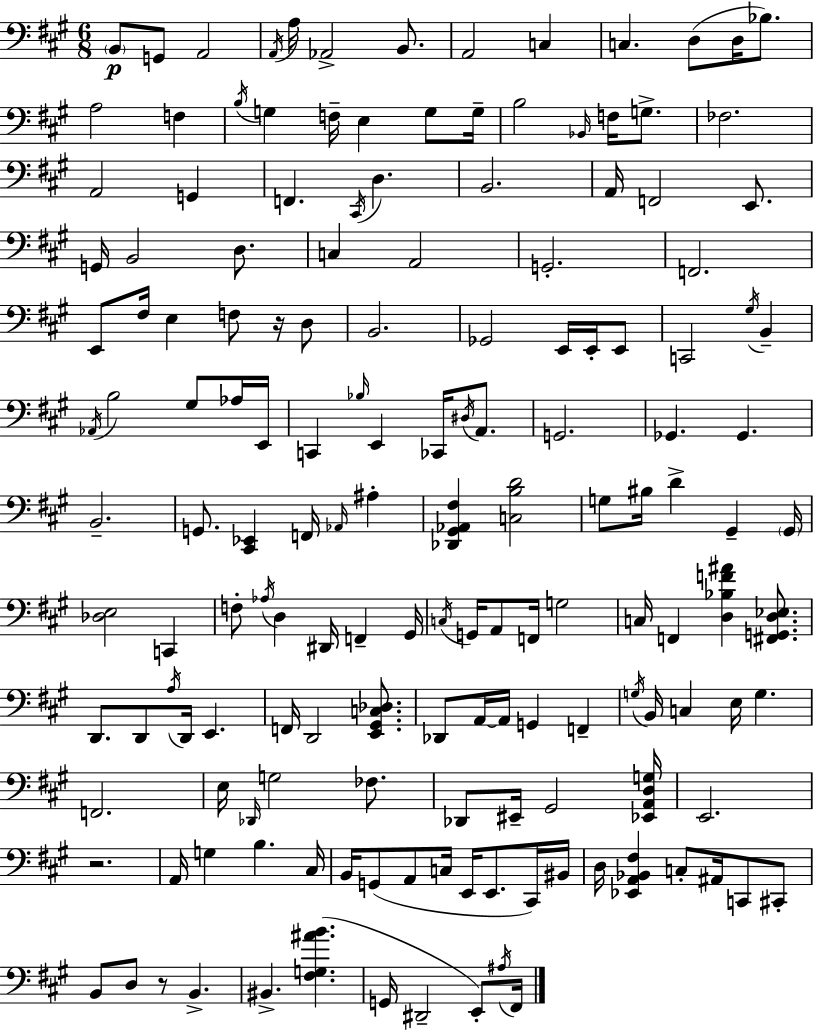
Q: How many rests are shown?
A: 3